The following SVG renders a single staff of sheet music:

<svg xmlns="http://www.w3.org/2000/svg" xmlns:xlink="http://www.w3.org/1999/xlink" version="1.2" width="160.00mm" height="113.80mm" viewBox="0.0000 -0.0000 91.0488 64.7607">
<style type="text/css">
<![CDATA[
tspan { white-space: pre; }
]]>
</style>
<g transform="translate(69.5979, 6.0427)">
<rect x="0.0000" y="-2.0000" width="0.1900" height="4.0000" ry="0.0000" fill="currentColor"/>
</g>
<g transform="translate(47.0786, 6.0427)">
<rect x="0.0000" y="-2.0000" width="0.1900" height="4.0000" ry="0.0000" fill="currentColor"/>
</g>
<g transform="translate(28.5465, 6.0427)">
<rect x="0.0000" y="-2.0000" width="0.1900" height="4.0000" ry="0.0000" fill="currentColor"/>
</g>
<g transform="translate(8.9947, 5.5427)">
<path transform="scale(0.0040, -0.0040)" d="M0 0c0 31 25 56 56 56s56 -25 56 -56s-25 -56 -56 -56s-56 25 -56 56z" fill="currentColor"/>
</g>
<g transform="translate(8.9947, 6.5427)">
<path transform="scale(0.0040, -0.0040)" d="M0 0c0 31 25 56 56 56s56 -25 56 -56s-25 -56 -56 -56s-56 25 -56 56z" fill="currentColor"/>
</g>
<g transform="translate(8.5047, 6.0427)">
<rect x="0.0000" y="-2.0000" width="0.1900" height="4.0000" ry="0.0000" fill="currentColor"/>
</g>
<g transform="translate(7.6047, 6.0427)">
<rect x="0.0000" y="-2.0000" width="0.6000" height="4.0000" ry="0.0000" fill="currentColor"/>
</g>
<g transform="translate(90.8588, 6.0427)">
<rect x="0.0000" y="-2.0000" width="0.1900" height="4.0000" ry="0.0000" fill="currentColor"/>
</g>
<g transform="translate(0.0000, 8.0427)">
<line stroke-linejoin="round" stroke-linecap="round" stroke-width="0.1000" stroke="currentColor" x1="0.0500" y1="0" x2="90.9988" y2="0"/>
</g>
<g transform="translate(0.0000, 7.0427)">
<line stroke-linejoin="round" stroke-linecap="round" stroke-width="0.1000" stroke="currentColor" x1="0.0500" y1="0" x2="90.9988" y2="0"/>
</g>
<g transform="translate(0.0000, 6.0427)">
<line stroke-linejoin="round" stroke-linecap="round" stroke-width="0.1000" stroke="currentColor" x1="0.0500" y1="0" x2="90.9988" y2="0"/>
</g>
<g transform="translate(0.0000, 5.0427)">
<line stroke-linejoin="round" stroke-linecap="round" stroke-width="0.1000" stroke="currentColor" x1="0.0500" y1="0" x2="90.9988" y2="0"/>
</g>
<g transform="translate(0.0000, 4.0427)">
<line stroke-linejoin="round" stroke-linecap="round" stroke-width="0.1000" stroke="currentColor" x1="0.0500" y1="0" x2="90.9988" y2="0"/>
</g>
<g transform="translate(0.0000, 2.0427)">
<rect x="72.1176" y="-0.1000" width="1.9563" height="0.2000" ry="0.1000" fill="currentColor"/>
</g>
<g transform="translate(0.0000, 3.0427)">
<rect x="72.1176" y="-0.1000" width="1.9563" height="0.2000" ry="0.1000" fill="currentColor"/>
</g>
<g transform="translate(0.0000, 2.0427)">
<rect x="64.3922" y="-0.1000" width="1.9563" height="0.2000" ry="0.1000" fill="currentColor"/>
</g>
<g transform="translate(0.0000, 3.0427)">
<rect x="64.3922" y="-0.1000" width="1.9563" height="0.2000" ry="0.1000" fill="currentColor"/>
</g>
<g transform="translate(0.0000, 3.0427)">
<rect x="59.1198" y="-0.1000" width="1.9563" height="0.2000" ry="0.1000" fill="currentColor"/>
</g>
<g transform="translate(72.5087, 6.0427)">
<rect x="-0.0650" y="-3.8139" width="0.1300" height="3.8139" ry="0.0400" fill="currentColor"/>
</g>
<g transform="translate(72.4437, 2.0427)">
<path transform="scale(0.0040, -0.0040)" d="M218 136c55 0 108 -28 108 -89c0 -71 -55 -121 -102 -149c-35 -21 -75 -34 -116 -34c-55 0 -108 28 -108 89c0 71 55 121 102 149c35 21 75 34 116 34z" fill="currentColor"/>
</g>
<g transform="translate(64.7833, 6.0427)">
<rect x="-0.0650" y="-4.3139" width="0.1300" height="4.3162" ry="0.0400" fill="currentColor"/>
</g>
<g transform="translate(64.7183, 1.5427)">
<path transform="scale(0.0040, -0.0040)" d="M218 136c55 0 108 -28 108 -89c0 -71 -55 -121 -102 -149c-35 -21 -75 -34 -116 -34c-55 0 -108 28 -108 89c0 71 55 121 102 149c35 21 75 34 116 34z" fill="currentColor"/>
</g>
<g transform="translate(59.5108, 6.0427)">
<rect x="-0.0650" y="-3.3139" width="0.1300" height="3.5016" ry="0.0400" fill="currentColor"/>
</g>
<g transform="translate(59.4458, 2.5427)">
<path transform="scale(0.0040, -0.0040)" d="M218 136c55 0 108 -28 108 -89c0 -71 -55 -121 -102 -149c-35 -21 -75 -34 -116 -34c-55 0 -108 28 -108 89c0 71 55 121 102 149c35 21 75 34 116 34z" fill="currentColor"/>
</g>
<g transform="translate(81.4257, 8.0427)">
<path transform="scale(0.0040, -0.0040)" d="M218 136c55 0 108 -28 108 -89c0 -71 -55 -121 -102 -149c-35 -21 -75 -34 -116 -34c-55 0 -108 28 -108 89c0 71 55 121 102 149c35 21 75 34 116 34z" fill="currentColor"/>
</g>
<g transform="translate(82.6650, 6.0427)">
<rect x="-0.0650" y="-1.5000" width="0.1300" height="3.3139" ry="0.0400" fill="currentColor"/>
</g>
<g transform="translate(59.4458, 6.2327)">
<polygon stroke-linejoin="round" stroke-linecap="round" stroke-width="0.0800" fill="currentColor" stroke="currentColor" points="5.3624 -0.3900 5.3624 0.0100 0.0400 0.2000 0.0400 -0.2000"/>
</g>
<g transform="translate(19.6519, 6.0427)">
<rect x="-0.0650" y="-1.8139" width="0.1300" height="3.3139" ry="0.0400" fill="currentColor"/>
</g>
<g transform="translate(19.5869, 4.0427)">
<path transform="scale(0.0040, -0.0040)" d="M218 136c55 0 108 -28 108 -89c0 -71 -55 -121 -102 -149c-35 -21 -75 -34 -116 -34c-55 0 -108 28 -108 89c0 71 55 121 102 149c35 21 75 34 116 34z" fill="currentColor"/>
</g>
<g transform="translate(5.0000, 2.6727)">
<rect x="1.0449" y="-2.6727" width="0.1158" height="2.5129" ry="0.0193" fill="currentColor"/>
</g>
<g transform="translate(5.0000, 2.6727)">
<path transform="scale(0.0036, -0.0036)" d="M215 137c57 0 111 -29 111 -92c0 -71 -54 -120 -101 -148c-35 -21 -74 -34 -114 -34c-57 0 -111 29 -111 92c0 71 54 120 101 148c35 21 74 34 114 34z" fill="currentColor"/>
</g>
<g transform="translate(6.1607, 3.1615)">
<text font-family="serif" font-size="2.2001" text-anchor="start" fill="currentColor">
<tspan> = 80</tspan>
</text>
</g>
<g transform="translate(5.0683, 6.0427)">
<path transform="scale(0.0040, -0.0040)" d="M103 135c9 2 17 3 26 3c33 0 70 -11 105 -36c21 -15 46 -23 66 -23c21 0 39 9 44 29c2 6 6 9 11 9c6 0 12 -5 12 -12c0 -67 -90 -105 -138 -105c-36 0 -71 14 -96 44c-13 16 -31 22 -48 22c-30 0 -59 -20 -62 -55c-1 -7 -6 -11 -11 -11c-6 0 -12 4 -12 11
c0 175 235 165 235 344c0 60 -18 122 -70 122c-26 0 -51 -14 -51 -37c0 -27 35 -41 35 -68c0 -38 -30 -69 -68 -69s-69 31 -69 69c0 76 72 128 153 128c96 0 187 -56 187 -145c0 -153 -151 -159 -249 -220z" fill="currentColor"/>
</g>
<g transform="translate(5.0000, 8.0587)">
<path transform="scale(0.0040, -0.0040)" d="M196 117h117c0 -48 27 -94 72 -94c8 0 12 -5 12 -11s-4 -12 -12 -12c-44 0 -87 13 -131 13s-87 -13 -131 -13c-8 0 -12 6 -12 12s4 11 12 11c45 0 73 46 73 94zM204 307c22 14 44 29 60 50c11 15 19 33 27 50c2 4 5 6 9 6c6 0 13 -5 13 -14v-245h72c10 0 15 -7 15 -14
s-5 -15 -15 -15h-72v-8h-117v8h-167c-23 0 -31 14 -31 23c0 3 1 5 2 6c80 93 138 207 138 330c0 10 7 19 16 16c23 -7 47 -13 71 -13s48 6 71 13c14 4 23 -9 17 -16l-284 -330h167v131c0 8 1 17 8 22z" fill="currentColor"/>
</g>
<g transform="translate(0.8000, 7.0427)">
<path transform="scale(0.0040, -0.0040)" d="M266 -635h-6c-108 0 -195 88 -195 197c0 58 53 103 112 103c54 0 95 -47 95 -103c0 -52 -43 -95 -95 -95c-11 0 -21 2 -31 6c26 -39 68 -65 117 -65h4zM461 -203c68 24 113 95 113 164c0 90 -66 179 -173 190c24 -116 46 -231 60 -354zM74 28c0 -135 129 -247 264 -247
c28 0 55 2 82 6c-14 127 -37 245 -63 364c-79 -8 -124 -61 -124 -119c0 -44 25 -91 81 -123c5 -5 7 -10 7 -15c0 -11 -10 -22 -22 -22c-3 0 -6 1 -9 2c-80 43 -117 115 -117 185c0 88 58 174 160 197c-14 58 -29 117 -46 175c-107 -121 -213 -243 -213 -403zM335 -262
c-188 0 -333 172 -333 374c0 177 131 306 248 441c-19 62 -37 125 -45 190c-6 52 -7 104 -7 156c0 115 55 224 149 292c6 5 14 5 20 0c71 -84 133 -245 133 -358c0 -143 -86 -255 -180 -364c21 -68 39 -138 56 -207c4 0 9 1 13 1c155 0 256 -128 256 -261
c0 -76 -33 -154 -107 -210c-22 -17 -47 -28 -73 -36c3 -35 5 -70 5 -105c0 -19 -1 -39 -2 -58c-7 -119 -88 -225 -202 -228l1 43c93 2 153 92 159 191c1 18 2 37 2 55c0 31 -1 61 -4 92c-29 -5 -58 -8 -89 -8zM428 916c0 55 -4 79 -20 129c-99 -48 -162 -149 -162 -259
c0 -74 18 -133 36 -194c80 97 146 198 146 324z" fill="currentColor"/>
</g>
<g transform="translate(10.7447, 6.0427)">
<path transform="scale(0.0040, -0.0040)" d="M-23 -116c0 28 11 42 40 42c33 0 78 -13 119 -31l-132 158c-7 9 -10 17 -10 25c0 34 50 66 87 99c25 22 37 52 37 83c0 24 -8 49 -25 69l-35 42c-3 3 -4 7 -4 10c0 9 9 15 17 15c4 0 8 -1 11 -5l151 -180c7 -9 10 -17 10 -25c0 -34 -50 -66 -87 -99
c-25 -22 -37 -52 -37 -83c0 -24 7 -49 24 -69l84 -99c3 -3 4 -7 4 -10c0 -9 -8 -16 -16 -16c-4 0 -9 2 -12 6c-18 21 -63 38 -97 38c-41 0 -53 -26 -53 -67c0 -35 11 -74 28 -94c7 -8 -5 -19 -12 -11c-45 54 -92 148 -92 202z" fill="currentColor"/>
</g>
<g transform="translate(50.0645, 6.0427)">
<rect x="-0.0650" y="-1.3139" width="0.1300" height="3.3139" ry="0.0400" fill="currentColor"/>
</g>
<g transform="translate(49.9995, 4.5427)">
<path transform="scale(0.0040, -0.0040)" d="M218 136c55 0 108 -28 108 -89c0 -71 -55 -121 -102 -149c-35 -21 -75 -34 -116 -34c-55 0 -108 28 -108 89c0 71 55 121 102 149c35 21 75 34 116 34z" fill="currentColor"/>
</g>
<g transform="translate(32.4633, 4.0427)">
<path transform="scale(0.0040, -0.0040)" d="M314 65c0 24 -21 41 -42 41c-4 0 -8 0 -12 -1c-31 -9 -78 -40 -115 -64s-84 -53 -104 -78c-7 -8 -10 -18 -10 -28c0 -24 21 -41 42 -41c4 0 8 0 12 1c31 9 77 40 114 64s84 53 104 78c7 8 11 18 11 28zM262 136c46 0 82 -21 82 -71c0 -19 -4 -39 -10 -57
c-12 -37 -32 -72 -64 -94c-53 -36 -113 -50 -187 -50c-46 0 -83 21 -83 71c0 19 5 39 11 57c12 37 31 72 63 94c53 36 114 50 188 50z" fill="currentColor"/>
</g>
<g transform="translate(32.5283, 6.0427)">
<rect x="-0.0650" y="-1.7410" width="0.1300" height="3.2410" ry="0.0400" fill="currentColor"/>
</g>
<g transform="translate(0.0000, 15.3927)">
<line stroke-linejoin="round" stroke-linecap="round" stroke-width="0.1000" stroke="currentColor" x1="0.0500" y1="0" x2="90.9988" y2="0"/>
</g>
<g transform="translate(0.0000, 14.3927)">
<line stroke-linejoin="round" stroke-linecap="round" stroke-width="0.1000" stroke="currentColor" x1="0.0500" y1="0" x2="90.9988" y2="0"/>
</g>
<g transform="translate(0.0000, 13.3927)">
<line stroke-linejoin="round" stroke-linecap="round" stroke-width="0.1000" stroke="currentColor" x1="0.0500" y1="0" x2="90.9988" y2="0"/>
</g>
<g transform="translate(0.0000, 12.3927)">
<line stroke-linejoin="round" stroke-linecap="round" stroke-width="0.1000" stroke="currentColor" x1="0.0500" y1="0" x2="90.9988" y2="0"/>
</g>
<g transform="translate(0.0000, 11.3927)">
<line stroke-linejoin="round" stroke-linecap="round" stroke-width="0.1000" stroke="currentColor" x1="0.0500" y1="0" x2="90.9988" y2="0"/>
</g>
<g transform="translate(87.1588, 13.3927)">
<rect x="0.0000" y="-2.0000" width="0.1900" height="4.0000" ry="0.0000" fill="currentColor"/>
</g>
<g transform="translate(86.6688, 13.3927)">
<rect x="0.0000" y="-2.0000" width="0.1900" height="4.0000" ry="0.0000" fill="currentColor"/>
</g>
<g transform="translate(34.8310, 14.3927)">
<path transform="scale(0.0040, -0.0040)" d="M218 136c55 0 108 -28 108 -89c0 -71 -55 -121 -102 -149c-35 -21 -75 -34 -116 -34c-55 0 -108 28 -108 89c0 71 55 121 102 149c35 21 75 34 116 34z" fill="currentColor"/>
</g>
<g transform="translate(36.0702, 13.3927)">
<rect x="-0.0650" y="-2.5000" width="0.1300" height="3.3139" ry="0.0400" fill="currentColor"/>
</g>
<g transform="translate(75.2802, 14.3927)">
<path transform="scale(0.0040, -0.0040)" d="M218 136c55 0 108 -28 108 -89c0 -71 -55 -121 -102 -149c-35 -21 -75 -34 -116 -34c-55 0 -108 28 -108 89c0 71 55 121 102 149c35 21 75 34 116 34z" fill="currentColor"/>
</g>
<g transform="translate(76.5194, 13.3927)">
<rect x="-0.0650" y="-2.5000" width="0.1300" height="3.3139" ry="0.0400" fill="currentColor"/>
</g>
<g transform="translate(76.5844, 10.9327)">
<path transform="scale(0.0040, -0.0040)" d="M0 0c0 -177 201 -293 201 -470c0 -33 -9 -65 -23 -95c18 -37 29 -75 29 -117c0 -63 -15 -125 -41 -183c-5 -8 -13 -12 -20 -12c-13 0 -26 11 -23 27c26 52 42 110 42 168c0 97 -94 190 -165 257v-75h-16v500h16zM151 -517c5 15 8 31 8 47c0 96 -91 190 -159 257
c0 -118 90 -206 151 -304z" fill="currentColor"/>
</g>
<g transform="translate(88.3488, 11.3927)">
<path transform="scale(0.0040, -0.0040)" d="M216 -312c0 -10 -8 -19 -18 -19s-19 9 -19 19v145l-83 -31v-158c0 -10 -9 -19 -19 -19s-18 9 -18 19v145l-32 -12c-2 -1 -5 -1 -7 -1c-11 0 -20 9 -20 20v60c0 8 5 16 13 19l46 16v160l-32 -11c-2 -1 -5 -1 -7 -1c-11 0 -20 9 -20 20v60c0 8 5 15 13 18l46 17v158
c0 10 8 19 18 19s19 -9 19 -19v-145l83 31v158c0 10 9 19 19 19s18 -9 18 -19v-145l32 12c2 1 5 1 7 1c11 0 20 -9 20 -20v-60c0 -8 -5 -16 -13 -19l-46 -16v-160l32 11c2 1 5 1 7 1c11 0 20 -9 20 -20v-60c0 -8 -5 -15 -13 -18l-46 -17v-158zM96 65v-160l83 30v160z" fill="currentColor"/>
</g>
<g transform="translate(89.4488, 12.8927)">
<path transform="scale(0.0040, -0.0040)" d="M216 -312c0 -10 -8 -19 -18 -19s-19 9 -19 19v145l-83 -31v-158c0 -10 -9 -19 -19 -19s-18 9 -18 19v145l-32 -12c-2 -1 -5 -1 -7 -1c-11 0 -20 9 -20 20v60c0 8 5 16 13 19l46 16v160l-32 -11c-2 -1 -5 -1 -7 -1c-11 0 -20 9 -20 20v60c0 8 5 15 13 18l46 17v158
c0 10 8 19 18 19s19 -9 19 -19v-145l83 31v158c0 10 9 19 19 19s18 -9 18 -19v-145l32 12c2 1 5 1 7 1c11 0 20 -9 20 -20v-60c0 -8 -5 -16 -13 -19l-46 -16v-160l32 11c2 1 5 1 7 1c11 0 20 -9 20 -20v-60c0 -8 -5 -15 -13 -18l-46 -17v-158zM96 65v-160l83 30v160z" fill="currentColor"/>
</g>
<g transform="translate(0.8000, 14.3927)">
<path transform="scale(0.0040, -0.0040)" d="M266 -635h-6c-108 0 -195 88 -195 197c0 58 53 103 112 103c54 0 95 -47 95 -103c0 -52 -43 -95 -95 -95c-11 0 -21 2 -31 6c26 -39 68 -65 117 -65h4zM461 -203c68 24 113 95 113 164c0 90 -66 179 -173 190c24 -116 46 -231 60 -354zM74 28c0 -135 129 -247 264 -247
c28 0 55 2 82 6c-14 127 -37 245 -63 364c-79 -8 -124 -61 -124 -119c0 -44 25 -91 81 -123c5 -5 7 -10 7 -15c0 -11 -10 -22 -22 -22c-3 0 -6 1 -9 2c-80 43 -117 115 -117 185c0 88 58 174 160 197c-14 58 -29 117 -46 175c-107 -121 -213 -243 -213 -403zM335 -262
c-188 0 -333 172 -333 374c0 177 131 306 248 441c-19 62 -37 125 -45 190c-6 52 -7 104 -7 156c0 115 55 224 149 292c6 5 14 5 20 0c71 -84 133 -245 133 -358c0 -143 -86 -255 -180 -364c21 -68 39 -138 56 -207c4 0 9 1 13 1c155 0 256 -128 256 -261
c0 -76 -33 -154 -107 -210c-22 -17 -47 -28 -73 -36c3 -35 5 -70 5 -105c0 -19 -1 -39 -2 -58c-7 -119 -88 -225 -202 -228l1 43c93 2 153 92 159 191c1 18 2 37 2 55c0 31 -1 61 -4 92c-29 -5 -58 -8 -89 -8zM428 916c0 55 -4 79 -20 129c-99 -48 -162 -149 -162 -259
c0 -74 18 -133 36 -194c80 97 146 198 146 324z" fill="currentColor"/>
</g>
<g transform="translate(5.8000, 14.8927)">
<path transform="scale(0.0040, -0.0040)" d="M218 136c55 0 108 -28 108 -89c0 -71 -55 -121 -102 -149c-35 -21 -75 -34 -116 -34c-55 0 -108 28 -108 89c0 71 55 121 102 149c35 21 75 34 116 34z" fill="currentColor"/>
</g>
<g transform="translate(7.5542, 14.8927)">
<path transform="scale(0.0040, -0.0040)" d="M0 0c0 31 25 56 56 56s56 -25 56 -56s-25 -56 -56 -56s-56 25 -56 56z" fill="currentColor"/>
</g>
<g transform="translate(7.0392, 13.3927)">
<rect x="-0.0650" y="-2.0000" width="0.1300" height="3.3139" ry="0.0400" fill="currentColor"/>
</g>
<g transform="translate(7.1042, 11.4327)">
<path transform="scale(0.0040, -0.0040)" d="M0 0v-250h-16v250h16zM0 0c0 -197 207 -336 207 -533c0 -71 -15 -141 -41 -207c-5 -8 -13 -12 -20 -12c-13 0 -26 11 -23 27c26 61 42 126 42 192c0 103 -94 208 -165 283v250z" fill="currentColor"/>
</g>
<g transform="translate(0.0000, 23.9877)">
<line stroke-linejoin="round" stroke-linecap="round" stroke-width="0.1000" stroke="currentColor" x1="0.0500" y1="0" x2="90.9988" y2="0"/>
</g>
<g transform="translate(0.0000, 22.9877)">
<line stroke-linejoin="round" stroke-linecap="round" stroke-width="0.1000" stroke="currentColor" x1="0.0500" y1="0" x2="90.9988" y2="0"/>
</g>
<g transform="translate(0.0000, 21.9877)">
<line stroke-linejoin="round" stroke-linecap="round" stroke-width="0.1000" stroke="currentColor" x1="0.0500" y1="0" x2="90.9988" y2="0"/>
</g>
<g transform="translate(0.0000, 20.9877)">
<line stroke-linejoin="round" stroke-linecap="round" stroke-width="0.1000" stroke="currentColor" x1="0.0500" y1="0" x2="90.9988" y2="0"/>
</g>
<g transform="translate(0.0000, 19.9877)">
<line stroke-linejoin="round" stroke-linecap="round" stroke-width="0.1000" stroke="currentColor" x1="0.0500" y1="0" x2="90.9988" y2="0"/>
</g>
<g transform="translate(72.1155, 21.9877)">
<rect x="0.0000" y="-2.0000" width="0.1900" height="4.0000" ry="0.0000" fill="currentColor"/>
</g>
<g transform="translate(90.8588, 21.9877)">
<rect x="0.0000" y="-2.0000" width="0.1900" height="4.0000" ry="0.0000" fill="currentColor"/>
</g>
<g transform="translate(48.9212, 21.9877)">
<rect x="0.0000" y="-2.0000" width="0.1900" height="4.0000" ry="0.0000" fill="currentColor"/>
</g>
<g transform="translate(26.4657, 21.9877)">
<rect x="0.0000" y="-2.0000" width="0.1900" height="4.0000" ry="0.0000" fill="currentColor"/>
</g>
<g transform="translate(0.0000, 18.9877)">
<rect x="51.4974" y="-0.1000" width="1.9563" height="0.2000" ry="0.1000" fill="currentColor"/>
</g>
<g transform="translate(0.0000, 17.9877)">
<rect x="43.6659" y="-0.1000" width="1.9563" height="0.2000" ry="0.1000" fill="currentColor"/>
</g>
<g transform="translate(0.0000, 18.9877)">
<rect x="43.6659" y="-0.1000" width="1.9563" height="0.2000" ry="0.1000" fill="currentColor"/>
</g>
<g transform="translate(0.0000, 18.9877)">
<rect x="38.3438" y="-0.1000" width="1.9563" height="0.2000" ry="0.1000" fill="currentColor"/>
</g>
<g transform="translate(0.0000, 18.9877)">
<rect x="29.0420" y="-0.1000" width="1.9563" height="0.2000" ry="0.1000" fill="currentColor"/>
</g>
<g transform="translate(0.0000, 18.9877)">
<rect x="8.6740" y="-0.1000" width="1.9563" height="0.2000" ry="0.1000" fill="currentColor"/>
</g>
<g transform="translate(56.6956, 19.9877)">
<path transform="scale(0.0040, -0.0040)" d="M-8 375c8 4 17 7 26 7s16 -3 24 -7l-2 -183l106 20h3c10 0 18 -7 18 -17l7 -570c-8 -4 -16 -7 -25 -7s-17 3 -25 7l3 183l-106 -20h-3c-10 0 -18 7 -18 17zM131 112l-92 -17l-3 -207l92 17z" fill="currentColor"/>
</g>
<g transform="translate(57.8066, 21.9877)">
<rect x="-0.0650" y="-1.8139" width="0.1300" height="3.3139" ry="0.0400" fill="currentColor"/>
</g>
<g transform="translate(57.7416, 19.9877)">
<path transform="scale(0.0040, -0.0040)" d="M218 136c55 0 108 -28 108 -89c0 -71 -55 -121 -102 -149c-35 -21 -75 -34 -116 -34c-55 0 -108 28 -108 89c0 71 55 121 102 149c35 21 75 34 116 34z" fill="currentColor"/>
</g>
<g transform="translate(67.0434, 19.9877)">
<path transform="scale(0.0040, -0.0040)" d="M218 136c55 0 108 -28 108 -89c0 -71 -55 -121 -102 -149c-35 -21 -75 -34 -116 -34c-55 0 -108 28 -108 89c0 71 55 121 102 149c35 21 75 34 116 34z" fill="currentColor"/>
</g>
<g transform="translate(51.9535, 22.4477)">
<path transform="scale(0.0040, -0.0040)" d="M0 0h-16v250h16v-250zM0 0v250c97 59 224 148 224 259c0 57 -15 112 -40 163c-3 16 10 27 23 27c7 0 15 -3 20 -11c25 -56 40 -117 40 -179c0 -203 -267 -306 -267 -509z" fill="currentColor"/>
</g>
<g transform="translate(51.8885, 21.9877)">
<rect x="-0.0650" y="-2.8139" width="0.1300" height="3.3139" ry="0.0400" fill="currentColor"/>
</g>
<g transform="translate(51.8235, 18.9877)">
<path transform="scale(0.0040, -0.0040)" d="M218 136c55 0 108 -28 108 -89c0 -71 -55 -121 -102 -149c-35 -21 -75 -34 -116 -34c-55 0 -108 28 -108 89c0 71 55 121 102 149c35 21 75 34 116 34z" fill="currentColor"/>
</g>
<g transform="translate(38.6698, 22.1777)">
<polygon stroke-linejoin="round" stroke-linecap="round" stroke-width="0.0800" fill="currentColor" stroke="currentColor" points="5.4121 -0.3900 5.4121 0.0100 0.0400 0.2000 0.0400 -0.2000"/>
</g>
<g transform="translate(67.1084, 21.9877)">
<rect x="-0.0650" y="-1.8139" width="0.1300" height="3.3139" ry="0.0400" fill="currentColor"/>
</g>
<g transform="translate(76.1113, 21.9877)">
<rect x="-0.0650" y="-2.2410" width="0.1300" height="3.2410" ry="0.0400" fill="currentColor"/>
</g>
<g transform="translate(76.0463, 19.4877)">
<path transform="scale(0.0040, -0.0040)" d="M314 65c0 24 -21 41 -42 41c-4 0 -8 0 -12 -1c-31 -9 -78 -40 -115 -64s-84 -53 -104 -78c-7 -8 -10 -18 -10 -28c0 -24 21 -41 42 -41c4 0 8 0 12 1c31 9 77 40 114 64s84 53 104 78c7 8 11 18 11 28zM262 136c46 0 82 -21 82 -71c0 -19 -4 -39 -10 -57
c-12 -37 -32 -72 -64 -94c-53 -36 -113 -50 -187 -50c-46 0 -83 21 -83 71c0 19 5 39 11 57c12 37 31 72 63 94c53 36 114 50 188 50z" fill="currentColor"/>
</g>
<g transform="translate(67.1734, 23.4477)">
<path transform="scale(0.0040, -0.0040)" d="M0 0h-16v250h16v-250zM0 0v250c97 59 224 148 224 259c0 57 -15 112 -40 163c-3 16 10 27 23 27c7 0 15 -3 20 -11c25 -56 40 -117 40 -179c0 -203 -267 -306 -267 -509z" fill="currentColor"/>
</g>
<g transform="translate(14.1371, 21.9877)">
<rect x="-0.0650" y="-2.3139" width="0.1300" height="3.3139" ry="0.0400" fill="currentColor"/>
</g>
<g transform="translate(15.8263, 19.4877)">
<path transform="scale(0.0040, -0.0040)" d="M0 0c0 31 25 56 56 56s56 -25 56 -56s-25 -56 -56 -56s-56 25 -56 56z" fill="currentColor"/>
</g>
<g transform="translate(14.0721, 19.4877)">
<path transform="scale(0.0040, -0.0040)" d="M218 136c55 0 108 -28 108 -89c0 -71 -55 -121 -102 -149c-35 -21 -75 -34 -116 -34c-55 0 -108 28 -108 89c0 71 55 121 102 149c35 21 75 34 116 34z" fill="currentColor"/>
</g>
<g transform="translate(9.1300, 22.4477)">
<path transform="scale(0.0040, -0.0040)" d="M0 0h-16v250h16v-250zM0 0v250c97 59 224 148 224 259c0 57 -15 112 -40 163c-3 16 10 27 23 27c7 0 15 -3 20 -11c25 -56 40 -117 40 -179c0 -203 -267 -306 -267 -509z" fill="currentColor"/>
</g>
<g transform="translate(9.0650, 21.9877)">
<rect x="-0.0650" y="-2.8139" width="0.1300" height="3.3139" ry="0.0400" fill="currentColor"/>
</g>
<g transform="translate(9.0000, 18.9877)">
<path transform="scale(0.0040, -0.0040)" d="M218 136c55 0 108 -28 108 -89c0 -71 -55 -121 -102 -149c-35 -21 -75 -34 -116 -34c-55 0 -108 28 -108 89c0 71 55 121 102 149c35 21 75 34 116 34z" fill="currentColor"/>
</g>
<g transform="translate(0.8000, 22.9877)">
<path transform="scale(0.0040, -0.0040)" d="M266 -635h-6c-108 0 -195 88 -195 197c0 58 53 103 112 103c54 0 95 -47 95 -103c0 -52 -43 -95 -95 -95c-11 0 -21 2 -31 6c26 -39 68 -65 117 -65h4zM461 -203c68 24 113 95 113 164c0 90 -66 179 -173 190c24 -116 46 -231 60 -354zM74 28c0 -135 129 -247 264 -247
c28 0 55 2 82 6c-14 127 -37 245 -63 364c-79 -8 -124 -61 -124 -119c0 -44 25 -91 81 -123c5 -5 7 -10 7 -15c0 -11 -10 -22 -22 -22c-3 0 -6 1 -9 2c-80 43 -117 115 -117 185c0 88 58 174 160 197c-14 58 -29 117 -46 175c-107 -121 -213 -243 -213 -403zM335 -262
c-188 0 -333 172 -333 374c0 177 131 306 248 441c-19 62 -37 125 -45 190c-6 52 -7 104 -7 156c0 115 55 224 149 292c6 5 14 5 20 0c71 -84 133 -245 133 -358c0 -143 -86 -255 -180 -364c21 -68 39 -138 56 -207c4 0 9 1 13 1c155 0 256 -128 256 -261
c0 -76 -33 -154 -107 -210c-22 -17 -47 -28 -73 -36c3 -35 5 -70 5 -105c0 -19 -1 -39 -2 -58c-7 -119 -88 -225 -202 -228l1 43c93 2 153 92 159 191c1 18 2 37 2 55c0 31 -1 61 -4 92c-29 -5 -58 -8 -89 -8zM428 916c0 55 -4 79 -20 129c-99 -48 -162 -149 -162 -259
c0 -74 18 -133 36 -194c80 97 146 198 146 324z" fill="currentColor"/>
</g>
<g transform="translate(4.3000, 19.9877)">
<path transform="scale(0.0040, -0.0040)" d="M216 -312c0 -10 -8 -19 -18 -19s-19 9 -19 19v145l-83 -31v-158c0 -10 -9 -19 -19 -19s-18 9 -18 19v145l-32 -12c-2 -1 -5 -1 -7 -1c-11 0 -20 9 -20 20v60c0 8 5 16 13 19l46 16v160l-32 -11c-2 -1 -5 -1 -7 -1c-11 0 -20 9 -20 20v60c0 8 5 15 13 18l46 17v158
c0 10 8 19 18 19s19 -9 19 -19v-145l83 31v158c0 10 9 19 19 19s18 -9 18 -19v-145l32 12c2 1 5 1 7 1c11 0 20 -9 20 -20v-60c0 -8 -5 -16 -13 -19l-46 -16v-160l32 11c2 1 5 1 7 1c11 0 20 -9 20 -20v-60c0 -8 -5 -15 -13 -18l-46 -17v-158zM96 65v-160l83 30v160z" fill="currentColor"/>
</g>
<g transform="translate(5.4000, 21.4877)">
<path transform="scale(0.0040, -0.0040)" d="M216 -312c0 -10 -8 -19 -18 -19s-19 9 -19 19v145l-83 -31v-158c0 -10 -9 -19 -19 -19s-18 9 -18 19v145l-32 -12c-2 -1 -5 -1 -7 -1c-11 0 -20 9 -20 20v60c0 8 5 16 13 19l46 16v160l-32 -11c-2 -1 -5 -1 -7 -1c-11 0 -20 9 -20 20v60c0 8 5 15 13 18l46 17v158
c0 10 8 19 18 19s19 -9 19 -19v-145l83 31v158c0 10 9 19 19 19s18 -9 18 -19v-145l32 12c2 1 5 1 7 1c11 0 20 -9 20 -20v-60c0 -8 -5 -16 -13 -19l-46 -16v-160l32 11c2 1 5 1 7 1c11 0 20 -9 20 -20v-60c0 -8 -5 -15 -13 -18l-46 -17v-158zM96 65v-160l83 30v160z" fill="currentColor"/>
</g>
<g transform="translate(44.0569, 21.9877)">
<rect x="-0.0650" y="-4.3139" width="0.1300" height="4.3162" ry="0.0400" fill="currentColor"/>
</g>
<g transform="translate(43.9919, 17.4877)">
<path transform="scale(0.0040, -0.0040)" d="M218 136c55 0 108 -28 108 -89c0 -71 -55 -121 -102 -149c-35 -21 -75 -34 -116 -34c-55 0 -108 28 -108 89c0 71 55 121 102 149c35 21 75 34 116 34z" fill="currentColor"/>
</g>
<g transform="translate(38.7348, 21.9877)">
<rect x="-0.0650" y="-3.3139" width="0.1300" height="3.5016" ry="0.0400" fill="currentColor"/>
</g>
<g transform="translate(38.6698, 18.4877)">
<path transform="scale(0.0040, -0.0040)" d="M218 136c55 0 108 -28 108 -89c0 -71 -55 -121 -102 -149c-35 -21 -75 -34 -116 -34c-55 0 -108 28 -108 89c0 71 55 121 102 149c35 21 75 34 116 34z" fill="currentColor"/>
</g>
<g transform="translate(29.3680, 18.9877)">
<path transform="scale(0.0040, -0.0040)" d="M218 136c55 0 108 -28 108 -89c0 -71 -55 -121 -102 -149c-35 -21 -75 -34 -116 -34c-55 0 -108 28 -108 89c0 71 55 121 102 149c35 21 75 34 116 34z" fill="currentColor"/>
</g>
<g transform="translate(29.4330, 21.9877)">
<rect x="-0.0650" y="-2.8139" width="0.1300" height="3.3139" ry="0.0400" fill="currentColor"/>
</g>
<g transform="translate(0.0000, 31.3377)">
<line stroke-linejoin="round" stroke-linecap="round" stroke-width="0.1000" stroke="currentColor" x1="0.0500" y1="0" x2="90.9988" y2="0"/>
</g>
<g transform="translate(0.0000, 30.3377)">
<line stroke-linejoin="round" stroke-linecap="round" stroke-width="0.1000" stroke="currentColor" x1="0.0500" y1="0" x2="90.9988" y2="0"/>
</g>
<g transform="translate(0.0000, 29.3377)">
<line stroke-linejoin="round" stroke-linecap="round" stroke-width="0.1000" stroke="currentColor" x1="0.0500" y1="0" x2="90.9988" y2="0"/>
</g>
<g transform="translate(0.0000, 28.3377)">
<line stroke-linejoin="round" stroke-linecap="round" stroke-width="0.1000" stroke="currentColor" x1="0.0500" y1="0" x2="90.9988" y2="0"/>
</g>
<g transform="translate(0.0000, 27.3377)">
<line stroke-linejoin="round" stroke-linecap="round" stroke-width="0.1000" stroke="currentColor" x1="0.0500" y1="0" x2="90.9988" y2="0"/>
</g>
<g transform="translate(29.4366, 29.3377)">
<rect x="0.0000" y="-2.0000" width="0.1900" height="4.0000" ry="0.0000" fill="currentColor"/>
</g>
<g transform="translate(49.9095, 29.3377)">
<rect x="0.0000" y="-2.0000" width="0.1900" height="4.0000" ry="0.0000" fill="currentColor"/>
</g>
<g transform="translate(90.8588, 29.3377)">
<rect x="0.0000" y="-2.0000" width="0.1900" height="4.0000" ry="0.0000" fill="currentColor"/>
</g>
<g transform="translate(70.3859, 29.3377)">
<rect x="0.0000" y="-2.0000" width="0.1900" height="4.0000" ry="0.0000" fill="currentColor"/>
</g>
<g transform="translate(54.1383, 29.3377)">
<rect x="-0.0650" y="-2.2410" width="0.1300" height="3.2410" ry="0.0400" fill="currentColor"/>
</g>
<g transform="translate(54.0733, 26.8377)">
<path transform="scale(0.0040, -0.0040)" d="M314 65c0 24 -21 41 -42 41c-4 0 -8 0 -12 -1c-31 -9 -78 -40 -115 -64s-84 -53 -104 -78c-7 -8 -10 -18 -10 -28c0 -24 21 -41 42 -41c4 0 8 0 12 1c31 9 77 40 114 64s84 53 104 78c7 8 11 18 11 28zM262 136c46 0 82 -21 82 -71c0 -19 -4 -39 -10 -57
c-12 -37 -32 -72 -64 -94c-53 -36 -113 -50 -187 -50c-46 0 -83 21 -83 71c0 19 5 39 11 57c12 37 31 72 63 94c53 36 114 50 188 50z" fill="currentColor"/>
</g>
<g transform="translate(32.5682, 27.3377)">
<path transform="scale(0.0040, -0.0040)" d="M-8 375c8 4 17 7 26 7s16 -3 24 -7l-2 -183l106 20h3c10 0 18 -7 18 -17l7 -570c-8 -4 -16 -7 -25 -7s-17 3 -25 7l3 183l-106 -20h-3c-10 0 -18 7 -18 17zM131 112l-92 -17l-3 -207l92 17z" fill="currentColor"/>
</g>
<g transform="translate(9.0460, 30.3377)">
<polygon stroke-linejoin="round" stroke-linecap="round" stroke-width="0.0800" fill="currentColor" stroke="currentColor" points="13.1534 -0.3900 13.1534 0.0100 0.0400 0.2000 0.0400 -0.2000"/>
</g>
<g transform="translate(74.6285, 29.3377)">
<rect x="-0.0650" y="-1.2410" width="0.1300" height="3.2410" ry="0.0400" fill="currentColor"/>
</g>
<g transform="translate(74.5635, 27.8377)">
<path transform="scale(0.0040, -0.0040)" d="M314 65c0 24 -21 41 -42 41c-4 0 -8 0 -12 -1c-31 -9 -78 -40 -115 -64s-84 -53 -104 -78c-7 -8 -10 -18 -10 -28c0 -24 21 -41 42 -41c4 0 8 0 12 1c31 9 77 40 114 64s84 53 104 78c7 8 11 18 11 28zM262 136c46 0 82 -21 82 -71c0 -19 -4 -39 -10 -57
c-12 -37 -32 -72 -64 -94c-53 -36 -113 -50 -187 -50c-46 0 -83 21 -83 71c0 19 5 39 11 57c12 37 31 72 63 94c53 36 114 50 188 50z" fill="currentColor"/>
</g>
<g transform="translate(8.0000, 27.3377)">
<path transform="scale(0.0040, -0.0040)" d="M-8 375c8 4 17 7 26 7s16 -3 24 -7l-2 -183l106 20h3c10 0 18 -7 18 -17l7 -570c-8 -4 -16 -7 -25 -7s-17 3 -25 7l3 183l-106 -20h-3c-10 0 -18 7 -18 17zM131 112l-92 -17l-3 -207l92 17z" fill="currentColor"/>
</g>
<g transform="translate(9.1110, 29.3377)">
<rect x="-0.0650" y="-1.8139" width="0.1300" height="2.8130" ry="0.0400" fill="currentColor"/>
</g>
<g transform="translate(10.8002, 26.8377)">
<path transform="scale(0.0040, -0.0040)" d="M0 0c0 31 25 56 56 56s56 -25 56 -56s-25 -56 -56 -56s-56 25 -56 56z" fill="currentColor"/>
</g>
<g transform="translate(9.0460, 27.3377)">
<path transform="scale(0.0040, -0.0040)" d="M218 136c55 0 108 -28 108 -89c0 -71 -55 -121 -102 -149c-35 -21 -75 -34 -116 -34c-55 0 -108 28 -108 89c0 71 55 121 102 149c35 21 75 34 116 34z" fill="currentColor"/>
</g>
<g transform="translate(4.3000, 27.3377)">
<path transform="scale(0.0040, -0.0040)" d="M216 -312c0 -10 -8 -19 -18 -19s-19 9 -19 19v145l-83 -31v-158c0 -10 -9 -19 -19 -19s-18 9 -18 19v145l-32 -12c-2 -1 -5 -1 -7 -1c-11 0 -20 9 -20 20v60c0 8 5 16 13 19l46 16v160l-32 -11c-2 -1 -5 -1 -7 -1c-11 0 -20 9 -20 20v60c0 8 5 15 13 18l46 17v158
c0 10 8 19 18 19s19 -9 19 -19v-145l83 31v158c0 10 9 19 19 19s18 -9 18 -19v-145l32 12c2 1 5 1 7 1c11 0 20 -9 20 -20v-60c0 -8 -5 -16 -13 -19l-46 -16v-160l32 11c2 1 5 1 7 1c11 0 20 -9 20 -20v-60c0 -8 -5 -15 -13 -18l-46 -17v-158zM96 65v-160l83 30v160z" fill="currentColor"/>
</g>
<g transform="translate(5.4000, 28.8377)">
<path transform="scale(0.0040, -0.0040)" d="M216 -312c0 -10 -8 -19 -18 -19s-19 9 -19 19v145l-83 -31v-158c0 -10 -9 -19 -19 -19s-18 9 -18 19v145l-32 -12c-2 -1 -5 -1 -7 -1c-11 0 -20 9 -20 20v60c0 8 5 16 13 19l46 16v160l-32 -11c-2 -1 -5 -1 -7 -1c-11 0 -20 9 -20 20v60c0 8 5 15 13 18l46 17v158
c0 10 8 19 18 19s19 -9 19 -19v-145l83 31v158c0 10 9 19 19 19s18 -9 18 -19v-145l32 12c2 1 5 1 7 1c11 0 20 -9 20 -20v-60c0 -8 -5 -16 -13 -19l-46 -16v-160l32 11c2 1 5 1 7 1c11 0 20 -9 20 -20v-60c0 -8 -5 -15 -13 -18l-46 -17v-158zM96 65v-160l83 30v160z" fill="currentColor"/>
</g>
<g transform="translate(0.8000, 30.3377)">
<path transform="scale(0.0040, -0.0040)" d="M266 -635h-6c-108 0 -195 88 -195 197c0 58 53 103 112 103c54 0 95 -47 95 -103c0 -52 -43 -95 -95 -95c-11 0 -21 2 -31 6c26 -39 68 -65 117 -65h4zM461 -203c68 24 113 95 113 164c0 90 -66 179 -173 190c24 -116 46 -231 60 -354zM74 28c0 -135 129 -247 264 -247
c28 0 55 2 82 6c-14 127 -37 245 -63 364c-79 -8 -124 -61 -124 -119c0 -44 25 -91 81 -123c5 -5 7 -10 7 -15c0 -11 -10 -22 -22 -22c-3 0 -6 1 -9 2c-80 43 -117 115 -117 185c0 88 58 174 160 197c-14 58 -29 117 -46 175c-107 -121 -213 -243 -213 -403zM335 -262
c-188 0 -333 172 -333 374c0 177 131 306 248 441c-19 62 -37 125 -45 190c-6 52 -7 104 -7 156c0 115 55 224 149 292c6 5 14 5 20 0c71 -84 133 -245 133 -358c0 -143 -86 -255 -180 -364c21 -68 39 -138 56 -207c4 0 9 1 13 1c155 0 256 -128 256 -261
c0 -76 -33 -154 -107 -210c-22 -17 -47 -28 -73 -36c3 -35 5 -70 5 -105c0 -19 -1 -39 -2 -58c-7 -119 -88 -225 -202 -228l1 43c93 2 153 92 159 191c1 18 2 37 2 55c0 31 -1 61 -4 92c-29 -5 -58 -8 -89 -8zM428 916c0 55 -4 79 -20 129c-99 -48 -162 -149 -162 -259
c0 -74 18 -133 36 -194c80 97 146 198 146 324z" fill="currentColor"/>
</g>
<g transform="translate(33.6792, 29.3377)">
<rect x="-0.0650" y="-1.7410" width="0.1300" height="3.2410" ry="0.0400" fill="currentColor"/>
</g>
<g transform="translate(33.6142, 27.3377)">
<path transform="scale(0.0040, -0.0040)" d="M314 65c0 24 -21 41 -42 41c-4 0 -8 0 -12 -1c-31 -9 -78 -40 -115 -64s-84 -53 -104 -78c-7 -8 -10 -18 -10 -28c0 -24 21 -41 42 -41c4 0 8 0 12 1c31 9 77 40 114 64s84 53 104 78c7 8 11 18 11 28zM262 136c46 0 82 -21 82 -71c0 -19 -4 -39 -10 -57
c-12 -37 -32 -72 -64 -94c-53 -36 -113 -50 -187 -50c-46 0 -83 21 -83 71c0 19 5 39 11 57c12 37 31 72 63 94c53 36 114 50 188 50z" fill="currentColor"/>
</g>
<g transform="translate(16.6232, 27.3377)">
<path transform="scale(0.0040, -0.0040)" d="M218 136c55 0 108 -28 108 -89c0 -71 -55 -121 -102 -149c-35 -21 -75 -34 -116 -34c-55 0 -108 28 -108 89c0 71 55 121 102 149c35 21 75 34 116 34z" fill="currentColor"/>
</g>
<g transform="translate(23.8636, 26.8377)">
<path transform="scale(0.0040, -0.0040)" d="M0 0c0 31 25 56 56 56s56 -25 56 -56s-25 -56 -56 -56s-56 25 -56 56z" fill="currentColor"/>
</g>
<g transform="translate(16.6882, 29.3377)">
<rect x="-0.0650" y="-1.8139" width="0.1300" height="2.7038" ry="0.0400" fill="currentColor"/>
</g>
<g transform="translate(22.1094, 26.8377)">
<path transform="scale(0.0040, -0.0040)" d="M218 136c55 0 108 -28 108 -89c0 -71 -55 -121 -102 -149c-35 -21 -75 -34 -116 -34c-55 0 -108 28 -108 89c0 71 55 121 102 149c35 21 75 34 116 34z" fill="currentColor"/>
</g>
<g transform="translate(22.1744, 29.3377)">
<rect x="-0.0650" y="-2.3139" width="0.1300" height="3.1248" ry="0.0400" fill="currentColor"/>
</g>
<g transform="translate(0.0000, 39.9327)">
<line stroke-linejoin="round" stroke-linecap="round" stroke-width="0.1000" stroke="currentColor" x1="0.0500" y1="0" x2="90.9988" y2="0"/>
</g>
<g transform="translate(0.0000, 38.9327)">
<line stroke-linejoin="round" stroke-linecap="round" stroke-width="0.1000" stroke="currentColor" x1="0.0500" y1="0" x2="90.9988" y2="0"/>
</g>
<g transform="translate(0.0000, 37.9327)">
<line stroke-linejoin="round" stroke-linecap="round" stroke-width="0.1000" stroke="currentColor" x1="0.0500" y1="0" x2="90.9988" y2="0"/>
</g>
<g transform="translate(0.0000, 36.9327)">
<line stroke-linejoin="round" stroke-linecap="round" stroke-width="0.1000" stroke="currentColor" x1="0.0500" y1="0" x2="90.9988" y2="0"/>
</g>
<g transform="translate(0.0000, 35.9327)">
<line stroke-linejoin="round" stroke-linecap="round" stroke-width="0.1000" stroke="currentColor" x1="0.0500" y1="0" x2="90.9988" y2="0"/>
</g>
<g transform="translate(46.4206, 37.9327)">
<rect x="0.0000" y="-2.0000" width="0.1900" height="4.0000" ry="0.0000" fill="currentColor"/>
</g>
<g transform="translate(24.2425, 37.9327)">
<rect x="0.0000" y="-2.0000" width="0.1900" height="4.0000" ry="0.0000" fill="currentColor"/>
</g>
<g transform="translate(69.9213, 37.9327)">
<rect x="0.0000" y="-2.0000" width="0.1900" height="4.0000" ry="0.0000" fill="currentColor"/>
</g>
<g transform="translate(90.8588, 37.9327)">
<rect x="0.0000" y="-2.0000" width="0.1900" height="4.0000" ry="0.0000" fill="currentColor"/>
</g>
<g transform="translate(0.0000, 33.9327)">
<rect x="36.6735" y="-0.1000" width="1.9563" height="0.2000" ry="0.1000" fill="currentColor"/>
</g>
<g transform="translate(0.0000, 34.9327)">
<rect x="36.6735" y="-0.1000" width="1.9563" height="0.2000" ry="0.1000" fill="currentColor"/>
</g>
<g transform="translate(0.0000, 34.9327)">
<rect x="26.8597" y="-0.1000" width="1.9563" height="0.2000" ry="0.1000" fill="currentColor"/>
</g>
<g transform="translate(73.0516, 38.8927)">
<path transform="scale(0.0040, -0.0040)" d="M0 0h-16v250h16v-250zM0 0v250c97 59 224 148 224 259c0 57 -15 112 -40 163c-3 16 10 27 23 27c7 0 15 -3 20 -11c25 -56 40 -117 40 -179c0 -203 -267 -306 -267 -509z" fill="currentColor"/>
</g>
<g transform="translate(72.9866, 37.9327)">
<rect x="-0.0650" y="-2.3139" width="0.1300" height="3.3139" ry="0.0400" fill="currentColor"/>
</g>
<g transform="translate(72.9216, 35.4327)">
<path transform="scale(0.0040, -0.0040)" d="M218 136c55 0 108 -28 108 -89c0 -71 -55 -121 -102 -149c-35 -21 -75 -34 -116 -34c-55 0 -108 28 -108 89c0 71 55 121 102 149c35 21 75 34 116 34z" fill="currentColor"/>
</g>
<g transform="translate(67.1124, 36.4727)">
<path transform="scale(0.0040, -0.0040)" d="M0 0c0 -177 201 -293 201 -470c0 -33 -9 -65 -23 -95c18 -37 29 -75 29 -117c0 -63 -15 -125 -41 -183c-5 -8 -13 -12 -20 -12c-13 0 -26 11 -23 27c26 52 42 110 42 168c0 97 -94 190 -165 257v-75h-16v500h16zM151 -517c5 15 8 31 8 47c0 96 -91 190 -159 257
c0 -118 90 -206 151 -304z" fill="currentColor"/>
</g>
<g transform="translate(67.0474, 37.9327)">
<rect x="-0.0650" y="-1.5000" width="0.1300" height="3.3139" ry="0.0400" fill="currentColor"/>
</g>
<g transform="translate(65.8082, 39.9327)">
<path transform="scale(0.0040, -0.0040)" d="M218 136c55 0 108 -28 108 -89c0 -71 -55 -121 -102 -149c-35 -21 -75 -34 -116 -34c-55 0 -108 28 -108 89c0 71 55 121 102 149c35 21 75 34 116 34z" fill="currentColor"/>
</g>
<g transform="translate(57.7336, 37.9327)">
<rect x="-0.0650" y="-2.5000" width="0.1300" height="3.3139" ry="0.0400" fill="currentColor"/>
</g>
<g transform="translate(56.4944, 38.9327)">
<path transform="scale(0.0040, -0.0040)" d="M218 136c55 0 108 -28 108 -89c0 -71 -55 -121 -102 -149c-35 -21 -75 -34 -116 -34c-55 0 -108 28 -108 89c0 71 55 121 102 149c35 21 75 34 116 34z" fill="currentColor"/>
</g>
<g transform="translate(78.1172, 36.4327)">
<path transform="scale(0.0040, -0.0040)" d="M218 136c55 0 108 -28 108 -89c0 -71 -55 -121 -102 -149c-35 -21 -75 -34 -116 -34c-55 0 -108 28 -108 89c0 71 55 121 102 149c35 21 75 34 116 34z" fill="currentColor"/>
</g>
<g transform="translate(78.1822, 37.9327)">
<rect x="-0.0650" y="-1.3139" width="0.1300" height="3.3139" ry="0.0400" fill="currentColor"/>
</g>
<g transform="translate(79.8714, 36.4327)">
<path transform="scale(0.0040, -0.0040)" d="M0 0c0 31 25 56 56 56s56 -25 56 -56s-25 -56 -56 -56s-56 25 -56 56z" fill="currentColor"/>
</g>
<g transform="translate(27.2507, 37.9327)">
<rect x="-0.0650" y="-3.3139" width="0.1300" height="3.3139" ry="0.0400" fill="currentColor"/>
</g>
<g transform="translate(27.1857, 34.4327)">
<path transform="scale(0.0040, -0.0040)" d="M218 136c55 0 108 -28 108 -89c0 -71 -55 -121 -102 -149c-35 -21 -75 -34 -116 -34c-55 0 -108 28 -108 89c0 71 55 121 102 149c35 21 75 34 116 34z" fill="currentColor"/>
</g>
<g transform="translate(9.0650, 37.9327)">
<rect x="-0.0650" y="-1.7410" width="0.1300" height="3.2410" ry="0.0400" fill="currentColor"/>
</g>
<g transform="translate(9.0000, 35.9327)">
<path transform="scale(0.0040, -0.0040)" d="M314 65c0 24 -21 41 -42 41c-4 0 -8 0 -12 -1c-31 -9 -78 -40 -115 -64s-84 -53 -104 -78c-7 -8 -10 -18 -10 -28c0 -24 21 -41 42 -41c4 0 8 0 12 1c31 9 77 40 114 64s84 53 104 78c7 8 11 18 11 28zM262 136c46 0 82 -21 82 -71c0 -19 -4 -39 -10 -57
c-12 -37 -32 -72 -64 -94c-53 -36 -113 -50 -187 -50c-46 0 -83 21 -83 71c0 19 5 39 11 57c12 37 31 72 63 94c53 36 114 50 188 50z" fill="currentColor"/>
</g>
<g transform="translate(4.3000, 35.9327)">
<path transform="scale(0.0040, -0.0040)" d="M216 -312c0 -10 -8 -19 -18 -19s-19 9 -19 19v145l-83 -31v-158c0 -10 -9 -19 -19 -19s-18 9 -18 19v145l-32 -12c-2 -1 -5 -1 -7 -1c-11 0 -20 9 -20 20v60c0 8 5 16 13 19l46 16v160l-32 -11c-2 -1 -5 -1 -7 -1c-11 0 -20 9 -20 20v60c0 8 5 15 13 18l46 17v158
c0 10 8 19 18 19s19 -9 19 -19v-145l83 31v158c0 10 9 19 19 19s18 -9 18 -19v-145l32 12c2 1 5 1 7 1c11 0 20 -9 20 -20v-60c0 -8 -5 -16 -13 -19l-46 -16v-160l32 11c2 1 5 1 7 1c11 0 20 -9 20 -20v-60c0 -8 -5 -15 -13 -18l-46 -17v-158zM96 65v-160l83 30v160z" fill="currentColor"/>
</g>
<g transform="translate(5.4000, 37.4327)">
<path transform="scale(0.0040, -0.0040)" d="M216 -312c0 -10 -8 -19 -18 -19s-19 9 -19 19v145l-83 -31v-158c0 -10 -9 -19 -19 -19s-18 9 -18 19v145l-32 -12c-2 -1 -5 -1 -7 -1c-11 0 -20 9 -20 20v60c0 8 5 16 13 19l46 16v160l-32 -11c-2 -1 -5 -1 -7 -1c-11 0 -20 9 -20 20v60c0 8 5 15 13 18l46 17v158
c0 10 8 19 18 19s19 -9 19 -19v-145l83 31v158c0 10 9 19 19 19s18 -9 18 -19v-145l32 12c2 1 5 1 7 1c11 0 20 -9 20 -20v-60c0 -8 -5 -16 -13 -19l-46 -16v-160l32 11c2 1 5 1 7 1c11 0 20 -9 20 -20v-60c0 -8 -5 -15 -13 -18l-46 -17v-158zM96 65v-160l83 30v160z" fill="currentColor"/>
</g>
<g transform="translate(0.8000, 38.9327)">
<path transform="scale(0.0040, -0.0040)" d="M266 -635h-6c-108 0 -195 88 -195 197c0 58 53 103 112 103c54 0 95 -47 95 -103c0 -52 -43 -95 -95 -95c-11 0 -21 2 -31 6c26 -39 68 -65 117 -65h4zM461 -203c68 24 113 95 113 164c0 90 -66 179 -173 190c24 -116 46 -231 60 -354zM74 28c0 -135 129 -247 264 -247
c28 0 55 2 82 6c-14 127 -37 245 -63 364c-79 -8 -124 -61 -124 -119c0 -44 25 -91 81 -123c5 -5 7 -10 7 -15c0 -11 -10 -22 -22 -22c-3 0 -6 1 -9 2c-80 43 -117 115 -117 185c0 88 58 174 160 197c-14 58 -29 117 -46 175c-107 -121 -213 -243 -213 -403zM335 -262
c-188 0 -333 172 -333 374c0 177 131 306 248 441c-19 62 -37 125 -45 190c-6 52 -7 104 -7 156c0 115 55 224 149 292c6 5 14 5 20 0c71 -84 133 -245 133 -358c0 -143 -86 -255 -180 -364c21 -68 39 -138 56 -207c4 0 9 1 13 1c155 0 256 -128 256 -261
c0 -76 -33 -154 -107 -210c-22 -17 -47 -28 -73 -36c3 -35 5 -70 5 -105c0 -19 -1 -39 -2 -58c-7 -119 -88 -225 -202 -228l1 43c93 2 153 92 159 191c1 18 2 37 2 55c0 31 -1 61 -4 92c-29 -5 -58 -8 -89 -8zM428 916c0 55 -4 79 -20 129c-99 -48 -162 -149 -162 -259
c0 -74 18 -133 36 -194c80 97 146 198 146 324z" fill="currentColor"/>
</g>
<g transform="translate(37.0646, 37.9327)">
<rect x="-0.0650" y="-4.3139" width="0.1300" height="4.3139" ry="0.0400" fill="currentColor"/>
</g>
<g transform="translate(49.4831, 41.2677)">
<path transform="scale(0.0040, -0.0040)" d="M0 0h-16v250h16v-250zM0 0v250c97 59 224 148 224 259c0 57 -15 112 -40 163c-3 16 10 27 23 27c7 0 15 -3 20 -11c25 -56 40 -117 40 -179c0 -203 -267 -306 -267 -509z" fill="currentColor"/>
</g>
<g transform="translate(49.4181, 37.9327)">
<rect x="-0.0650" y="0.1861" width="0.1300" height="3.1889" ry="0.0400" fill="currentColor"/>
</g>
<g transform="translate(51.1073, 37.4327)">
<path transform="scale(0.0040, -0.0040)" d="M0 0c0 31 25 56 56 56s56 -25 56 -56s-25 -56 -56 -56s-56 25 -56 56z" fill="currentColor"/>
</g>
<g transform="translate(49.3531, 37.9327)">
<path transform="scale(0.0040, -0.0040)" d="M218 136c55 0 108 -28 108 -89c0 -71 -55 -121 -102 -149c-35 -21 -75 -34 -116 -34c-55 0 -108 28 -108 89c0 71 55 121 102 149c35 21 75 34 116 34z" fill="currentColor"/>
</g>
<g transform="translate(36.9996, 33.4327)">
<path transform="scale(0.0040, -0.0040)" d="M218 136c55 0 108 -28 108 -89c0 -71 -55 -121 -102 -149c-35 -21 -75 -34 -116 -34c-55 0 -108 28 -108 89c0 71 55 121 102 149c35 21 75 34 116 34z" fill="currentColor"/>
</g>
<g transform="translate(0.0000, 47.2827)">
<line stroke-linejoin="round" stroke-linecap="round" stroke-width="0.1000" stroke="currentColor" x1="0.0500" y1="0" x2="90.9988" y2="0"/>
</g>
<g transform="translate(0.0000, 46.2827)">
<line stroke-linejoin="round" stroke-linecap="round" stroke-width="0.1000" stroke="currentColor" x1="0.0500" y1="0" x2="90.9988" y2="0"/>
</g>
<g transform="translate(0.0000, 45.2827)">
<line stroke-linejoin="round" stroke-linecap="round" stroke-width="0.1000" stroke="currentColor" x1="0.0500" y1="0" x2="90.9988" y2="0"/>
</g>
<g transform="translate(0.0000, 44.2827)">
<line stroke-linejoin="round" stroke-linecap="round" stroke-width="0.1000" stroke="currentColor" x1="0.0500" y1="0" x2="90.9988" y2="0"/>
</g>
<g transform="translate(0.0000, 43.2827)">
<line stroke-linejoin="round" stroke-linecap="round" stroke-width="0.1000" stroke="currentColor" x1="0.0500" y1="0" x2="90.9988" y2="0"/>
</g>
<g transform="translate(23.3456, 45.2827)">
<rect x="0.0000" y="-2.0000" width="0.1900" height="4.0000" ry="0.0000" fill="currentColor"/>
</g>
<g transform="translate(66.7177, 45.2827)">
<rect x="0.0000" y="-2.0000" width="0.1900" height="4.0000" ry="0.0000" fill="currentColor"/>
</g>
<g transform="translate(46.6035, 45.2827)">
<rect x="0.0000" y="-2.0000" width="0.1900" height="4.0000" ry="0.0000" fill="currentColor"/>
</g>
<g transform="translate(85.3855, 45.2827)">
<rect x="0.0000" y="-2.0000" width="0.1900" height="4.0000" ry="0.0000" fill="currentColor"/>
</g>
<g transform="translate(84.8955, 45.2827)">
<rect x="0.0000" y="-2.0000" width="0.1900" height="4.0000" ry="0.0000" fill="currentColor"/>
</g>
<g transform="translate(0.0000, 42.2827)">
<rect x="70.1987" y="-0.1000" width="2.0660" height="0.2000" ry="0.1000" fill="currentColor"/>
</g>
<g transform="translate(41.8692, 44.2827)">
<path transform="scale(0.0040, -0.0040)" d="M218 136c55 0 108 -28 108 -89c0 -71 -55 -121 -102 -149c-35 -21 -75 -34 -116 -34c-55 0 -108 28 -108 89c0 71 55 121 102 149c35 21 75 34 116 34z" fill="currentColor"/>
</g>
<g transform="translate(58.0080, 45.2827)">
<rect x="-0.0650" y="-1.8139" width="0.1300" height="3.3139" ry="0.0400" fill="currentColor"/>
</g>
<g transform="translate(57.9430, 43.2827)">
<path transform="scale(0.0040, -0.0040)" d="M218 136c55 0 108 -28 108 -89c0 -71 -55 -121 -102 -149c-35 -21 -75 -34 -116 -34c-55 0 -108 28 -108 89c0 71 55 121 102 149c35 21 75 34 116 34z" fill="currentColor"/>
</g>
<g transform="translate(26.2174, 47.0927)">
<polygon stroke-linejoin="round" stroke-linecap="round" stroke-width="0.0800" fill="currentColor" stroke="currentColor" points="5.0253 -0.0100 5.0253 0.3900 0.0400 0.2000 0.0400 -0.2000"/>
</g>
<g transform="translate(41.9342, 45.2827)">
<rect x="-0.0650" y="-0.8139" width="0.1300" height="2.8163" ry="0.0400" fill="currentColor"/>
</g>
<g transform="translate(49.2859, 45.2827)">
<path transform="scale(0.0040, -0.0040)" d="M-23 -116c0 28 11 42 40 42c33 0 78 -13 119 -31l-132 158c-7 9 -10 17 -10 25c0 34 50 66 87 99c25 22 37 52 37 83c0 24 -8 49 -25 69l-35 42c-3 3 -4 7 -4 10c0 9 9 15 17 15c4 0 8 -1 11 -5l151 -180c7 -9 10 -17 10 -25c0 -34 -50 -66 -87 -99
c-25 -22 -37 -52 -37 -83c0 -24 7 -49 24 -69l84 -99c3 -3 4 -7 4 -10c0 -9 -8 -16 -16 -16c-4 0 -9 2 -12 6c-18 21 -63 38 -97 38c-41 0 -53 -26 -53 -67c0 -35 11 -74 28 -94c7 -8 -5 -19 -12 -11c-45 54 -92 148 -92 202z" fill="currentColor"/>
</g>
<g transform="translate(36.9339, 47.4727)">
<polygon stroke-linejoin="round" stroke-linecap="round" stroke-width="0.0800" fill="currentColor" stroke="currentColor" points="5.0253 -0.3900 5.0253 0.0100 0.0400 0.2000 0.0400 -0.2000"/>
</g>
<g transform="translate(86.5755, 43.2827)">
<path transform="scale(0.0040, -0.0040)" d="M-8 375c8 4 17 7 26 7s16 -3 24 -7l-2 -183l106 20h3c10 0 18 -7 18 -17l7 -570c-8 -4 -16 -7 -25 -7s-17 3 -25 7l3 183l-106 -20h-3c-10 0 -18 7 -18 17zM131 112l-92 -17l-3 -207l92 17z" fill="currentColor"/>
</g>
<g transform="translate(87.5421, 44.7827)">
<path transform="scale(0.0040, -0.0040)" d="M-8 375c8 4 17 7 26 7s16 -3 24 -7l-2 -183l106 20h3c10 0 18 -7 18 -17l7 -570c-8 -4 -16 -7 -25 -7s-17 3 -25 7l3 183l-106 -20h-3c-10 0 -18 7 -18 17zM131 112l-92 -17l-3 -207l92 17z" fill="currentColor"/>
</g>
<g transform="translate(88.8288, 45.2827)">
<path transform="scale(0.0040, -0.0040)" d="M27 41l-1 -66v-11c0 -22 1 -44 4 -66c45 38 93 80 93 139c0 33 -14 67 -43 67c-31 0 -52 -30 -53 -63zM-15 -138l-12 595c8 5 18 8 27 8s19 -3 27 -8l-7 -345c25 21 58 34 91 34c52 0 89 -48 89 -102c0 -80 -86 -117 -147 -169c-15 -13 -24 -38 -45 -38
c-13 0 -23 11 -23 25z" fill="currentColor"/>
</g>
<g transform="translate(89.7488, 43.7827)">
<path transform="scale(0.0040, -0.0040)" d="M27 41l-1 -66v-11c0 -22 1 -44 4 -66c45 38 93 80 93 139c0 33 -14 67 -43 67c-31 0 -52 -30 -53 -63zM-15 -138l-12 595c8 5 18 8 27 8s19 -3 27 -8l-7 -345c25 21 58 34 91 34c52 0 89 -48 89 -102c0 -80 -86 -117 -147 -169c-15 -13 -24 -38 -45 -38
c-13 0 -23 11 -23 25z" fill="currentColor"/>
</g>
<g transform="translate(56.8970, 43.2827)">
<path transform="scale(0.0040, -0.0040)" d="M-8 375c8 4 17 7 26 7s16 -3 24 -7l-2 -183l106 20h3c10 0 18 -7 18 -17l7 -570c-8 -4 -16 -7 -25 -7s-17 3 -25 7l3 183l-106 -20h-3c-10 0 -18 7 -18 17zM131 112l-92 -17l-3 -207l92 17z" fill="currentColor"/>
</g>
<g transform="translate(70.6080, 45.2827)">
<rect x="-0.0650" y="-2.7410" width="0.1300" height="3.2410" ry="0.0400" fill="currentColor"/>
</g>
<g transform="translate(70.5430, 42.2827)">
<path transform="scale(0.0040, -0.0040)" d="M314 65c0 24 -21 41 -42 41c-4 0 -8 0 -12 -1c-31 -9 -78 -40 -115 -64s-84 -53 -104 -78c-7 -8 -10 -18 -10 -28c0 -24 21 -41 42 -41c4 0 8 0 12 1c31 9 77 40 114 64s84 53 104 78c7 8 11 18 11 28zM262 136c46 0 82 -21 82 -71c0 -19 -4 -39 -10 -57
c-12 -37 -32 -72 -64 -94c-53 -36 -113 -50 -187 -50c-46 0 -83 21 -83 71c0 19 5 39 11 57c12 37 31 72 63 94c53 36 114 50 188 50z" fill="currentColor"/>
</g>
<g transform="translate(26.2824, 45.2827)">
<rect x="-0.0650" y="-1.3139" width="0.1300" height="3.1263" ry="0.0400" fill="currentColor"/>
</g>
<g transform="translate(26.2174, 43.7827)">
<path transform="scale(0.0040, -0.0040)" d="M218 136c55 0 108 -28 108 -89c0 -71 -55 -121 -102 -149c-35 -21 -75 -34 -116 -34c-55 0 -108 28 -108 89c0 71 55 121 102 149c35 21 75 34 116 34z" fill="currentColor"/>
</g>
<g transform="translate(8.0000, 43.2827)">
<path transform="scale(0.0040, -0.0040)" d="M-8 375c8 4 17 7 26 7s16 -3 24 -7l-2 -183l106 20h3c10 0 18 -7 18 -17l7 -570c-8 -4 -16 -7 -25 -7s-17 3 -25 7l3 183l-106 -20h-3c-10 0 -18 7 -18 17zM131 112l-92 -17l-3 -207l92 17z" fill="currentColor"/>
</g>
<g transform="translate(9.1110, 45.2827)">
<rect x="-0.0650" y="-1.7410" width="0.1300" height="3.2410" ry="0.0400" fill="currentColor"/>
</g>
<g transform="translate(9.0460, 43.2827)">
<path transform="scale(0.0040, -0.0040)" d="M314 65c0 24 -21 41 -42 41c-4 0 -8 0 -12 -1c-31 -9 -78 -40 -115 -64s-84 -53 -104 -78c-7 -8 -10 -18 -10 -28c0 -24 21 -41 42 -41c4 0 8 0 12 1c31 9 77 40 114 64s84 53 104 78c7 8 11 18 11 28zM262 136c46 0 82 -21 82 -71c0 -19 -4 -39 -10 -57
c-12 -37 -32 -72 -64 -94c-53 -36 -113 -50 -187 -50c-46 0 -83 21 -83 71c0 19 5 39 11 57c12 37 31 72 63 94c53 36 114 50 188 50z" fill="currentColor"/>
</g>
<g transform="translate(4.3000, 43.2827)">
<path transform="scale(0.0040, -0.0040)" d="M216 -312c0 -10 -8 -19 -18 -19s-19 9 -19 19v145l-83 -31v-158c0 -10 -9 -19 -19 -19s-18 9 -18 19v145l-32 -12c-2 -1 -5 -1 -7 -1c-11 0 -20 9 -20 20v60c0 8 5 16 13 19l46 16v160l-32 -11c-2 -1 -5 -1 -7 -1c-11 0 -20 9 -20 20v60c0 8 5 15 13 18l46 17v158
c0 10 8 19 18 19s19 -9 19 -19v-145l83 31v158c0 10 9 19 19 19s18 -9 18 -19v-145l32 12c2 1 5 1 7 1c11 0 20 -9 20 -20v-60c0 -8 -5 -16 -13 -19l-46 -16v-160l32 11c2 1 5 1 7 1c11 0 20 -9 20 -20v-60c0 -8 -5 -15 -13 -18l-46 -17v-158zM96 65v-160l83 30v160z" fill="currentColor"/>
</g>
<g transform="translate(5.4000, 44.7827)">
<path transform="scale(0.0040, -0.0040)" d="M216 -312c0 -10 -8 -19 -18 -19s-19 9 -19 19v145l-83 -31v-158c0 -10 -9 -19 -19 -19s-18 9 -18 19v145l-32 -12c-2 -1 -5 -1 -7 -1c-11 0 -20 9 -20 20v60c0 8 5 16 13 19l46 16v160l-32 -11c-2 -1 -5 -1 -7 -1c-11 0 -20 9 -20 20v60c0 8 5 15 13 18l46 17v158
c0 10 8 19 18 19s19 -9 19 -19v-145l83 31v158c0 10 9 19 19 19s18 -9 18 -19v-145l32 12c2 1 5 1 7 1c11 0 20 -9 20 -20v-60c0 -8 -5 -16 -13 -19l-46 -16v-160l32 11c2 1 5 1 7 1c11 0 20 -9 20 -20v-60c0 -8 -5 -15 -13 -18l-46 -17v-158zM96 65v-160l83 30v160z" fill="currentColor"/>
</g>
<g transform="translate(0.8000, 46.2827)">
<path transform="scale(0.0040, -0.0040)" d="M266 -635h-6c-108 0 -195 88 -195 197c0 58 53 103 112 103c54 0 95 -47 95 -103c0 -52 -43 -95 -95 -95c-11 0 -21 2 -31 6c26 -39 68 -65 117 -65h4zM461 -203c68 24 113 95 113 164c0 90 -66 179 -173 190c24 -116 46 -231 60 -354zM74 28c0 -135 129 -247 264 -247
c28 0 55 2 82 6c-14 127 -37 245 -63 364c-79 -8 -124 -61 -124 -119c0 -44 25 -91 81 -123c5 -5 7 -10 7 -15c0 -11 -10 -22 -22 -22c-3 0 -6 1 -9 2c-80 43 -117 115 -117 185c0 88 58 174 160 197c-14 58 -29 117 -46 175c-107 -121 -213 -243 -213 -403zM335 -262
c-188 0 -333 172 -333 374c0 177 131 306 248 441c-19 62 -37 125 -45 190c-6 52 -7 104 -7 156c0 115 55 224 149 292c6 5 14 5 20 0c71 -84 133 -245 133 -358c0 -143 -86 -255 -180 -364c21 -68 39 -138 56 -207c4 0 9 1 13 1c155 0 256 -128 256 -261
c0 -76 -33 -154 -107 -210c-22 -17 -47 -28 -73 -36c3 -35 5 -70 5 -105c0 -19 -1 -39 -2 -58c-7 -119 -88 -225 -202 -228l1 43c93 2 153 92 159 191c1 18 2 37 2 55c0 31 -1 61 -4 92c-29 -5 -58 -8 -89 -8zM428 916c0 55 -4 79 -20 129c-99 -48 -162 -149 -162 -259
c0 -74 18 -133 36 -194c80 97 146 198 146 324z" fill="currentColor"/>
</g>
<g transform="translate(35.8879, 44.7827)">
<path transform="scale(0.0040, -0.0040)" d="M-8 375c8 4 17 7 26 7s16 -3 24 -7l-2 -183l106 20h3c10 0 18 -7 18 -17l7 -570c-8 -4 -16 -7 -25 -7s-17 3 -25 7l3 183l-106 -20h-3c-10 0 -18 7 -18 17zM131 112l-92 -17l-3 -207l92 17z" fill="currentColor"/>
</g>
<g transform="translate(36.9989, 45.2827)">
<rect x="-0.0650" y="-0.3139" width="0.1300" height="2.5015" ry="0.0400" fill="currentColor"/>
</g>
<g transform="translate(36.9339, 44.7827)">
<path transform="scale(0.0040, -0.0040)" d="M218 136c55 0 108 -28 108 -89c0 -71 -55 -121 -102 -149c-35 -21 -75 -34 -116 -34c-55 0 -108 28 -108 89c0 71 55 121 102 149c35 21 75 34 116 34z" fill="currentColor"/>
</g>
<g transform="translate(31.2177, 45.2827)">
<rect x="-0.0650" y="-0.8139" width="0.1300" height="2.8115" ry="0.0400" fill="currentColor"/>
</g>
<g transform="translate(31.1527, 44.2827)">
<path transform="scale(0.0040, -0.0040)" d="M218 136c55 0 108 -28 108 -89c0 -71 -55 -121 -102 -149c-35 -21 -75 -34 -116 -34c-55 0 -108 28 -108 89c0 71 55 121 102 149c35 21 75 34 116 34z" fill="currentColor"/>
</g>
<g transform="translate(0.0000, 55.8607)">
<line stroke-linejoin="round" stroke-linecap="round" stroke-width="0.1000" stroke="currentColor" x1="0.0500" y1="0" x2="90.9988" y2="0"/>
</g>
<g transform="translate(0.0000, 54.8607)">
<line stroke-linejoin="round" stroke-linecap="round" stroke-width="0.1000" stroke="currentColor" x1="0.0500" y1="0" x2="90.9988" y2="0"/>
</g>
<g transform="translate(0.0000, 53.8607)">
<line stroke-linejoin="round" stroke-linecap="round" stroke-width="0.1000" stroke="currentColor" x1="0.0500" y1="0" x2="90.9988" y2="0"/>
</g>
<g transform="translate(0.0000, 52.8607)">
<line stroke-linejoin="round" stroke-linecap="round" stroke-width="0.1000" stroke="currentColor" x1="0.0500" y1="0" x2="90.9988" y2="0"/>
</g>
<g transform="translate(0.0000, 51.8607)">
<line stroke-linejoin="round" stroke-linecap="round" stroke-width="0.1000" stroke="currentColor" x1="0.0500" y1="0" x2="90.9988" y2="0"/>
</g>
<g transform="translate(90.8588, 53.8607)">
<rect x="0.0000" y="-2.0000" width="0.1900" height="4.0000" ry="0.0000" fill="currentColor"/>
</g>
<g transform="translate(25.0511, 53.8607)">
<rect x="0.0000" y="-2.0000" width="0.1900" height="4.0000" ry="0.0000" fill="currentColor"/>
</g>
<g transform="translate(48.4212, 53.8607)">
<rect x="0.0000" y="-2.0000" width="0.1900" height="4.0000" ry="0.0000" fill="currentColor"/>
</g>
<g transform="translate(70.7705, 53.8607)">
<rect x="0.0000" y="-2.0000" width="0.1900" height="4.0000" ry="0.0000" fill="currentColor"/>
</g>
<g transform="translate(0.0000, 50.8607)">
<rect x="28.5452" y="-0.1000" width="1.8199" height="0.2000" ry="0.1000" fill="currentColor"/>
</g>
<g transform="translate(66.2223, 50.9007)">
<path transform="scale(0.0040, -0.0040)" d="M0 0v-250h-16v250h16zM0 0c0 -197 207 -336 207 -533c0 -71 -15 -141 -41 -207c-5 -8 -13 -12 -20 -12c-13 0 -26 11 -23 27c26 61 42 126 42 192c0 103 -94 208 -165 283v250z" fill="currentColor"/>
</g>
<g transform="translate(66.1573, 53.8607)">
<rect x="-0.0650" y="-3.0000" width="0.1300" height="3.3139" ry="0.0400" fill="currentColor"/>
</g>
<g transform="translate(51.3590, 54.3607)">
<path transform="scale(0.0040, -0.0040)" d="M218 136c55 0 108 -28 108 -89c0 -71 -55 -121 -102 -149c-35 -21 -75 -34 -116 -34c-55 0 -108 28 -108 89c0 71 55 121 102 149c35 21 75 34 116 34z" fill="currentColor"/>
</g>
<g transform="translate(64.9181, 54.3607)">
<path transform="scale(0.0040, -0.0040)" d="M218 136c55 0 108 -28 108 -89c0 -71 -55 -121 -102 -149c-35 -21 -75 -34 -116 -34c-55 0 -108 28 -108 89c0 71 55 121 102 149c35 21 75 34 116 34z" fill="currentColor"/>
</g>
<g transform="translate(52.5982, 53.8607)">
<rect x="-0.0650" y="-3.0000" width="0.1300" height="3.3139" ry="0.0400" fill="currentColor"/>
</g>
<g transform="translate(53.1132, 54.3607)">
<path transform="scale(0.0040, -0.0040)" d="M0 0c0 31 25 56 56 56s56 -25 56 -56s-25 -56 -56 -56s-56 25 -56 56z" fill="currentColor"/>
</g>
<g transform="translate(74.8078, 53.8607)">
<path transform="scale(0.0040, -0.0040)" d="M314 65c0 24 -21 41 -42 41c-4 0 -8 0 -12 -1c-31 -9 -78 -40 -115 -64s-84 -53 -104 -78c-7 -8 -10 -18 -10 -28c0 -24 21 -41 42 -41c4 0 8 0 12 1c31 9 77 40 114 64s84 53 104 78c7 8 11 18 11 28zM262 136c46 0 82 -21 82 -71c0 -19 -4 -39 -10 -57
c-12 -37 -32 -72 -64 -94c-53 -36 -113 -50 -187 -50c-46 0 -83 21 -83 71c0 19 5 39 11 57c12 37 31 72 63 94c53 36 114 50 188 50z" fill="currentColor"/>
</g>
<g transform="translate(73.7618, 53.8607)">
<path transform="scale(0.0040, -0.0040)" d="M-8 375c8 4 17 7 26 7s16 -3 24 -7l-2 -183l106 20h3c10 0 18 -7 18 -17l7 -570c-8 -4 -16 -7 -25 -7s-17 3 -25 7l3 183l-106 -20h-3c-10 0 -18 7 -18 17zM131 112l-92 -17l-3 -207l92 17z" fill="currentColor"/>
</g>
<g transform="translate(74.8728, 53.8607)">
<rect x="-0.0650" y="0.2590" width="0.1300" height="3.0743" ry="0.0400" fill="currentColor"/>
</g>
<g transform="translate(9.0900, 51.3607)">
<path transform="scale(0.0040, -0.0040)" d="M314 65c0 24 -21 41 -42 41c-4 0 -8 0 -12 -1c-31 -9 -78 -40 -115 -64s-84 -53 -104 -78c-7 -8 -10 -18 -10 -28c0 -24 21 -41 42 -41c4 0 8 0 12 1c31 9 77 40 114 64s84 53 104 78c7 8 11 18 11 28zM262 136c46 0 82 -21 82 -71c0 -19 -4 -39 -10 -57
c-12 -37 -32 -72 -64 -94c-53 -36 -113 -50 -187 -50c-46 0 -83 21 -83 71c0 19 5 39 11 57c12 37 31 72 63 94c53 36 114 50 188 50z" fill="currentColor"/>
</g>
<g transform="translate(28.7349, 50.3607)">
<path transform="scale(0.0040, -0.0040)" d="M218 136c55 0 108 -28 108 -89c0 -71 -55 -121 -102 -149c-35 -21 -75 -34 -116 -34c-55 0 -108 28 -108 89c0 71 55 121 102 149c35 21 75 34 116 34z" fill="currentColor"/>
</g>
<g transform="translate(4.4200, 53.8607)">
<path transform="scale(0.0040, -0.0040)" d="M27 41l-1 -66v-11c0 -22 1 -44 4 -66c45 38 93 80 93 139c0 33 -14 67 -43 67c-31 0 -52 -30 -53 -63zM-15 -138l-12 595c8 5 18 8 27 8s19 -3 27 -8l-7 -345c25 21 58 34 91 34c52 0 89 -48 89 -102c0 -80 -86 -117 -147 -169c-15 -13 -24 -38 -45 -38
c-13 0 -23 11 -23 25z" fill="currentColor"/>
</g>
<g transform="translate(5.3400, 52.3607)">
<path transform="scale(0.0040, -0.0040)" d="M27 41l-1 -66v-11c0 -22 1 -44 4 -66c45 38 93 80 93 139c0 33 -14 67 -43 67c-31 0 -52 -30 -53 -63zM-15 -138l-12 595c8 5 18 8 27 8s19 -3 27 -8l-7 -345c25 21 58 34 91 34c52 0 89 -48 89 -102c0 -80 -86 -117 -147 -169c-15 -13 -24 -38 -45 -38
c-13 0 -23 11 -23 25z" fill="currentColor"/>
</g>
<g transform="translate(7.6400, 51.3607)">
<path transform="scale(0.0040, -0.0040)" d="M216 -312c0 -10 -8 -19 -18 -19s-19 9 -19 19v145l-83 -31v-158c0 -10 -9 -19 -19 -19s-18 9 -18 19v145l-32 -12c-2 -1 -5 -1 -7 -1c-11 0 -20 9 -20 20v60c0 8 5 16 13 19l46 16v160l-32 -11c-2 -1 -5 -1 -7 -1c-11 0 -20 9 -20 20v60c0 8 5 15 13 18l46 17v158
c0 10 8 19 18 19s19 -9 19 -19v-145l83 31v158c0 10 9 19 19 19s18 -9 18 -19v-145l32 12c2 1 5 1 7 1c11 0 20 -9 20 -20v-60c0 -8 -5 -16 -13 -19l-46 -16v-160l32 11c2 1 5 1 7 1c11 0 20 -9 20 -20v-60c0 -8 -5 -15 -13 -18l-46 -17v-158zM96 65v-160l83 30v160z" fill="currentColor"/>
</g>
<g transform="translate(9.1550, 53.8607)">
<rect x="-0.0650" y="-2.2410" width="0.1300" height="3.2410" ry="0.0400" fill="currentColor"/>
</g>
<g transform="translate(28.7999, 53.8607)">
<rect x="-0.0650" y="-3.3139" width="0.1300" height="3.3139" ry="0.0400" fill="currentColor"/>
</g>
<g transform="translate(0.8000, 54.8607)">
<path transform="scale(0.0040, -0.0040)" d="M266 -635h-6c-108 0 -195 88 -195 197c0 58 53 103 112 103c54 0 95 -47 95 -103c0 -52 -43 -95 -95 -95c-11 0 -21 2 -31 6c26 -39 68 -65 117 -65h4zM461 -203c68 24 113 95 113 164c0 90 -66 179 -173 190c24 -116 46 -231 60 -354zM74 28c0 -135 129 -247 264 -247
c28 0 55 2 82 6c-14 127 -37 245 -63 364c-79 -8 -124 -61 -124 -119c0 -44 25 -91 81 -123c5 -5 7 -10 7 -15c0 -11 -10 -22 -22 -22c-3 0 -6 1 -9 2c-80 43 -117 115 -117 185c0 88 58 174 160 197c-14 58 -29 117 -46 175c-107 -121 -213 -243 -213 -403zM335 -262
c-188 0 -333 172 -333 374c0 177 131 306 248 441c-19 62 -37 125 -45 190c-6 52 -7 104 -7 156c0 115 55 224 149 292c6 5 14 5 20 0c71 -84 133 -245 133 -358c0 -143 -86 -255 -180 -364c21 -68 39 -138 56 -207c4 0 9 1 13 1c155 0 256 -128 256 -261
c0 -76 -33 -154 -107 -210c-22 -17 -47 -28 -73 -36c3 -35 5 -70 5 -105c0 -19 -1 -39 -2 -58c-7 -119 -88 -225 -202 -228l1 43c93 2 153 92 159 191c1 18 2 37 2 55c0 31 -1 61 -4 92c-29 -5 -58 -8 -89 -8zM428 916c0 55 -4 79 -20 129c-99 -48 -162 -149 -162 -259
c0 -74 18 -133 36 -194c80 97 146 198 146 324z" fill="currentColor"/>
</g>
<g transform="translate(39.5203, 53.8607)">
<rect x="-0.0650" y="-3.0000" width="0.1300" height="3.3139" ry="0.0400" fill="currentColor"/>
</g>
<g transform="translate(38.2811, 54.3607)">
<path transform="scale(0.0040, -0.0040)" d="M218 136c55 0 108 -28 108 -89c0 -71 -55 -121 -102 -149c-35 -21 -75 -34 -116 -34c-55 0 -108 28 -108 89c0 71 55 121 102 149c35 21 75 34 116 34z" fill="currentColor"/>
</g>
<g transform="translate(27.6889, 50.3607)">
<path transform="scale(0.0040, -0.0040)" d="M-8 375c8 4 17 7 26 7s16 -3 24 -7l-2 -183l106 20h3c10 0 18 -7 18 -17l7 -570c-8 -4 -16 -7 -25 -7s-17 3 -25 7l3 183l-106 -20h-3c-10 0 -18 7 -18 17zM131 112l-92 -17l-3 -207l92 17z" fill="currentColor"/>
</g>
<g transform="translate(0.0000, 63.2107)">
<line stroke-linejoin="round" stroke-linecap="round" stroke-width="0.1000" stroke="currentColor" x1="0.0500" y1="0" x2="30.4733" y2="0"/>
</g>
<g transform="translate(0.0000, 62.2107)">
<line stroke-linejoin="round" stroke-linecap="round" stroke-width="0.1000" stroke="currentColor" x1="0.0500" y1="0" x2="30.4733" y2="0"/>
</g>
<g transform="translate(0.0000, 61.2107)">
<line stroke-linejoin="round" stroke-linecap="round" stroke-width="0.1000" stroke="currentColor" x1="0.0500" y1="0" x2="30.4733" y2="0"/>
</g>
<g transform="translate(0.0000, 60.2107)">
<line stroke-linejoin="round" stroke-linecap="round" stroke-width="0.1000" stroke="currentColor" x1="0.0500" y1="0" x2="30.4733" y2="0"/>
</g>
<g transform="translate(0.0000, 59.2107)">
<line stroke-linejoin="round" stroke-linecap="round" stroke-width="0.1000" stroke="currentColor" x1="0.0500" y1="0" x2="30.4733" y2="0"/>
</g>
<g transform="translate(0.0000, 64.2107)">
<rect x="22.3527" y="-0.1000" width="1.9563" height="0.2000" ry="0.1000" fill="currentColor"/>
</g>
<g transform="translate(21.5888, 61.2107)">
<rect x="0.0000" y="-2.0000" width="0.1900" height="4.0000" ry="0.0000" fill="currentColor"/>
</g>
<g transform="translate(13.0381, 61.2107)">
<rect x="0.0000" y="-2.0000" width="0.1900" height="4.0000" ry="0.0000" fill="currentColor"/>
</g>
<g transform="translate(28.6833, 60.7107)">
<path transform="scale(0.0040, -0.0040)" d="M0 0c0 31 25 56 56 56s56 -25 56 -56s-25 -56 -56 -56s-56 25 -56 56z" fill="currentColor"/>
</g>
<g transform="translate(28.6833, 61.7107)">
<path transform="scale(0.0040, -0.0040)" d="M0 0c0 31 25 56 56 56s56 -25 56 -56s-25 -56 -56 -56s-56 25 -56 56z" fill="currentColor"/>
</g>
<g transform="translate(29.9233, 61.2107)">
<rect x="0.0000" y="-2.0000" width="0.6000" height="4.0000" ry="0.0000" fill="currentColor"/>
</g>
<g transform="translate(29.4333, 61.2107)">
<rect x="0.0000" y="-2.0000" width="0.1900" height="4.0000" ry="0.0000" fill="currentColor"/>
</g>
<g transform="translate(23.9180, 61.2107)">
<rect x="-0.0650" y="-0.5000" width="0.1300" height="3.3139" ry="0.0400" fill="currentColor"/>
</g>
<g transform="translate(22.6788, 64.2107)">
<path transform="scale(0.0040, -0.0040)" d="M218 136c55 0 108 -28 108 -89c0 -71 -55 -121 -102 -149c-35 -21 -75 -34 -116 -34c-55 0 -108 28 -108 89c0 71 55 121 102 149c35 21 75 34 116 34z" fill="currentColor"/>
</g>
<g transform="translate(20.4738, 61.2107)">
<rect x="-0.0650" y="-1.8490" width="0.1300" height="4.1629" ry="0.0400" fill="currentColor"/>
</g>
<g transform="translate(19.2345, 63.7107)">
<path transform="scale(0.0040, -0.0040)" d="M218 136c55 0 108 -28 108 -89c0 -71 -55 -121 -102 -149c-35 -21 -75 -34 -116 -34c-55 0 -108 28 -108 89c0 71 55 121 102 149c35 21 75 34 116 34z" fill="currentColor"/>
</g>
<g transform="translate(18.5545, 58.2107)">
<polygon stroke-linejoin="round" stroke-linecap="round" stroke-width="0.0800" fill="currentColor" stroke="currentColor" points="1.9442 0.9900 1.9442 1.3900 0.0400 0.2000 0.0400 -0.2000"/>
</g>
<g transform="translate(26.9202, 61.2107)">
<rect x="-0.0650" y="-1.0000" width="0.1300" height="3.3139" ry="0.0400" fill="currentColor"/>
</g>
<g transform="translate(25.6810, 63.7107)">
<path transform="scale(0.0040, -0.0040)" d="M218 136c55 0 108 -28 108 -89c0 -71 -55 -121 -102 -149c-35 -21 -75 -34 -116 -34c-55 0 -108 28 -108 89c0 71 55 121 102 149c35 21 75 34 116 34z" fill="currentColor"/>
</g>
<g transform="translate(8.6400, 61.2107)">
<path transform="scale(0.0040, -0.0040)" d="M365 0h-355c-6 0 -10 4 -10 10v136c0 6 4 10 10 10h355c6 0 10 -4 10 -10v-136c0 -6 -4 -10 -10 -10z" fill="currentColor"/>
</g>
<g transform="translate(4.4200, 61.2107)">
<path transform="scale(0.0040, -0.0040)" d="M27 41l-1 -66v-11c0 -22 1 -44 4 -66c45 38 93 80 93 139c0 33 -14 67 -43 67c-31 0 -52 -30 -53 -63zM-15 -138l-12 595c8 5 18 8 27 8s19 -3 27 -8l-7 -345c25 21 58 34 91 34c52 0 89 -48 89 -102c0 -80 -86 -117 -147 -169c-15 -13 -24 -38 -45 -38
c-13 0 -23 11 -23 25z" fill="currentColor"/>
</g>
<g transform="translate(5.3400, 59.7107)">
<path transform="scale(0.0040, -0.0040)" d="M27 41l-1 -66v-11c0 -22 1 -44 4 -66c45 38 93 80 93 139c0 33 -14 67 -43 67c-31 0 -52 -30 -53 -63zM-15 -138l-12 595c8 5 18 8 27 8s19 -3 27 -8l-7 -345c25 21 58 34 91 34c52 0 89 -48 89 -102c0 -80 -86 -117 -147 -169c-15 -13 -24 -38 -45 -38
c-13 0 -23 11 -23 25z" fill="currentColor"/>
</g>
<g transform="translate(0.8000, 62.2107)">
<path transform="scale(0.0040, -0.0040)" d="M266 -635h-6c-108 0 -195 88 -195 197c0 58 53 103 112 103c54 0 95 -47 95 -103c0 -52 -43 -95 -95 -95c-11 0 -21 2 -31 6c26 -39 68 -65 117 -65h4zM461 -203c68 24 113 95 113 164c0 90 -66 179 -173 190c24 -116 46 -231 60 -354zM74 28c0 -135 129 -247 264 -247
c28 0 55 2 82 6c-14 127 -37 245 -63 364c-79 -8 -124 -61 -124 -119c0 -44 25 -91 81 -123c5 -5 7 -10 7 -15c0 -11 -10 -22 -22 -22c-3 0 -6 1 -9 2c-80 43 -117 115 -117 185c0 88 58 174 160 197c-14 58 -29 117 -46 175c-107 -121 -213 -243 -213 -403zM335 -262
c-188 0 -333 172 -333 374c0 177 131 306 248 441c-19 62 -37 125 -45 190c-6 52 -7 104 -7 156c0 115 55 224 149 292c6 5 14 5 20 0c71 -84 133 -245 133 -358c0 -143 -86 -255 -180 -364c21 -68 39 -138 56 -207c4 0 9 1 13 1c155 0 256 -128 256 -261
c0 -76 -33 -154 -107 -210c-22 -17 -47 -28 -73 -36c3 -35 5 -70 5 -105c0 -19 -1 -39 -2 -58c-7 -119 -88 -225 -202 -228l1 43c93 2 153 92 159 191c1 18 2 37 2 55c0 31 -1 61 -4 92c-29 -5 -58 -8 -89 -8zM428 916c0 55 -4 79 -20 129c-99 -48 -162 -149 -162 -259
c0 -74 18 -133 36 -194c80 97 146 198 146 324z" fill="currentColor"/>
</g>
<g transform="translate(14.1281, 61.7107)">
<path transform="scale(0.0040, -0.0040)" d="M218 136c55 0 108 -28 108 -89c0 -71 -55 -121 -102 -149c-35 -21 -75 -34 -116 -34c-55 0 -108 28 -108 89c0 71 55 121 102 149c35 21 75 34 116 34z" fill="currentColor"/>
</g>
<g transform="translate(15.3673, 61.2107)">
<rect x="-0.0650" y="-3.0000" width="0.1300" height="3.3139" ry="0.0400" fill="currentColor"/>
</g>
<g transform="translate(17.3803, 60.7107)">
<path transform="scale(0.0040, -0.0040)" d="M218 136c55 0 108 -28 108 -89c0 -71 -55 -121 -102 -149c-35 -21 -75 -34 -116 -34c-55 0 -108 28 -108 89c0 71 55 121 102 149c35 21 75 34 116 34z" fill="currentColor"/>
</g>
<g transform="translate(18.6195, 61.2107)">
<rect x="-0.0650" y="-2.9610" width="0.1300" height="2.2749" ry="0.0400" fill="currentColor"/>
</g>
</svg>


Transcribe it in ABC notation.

X:1
T:
M:2/4
L:1/8
Q:1/4=80
K:C
|: z2 f2 | f4 | e2 b d' | c'2 E2 |
F3/2 G2 G/2 ||
K:D
a g3 | a2 b d' | a =f2 =f | g4 |
=f3/2 =f g3/2 | =f4 | g4 | e4 |
f4 | b2 d'2 | B3/2 G2 E/2 | g e3 |
=f4 | e d =c d | z2 =f2 | a4 ||
K:Bb
^g4 | =b2 A2 | A3 A | =B4 |
z4 | A2 c D | C2 D2 :|